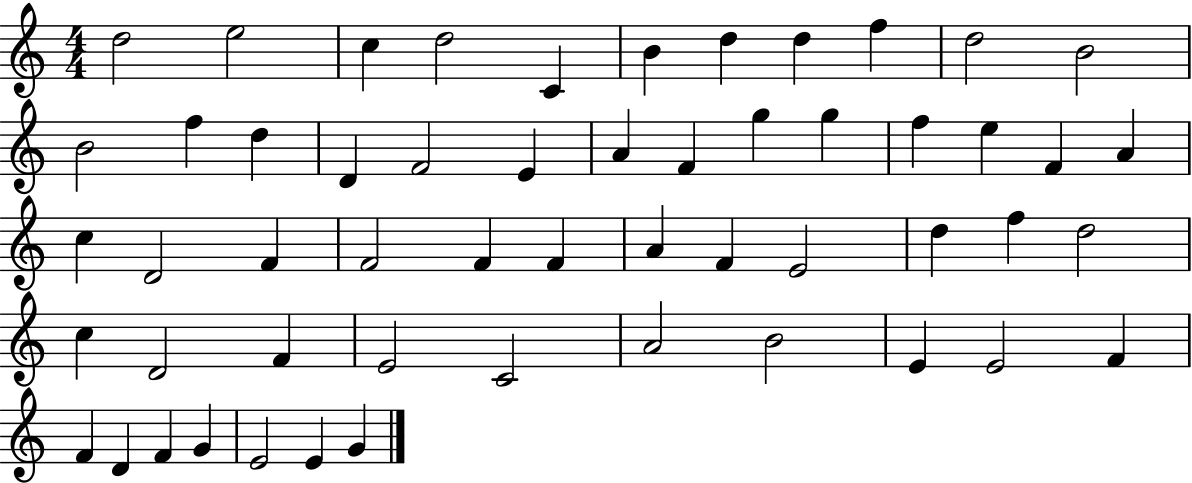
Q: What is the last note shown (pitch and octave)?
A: G4